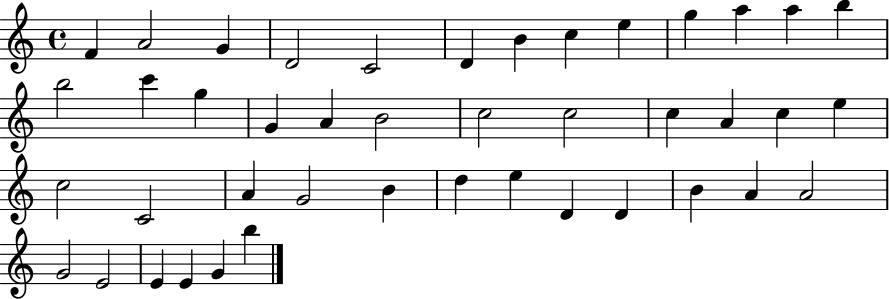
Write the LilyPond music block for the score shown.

{
  \clef treble
  \time 4/4
  \defaultTimeSignature
  \key c \major
  f'4 a'2 g'4 | d'2 c'2 | d'4 b'4 c''4 e''4 | g''4 a''4 a''4 b''4 | \break b''2 c'''4 g''4 | g'4 a'4 b'2 | c''2 c''2 | c''4 a'4 c''4 e''4 | \break c''2 c'2 | a'4 g'2 b'4 | d''4 e''4 d'4 d'4 | b'4 a'4 a'2 | \break g'2 e'2 | e'4 e'4 g'4 b''4 | \bar "|."
}